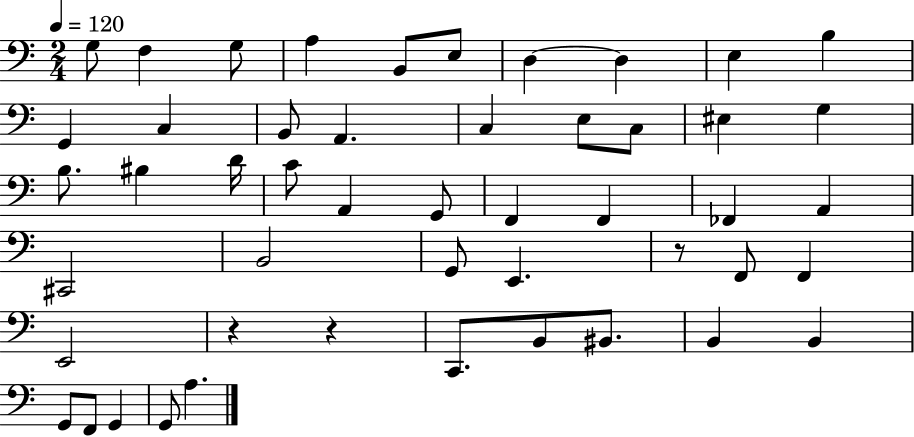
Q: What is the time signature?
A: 2/4